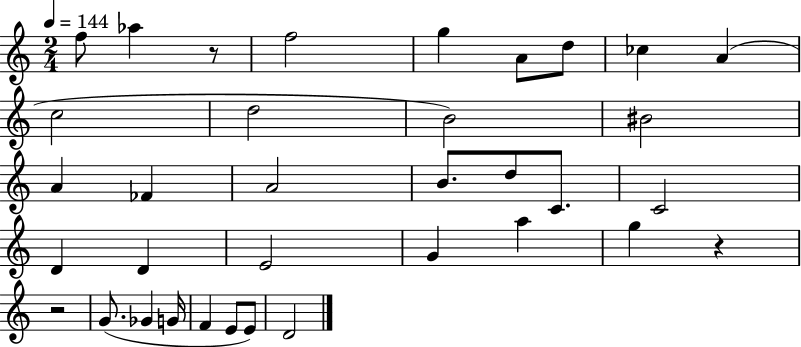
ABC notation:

X:1
T:
M:2/4
L:1/8
Q:1/4=144
K:C
f _a2 z | f4 | g2 A d | _c2 (A2 |
c4 | d4 | B4) | ^B4 |
A2 _F2 | A4 | B3/2 d C3/2 | C4 |
D2 D2 | E4 | G2 a2 | g2 z2 |
z4 | (G3/2 _G2 =G/2 | F2 E E) | D4 |]